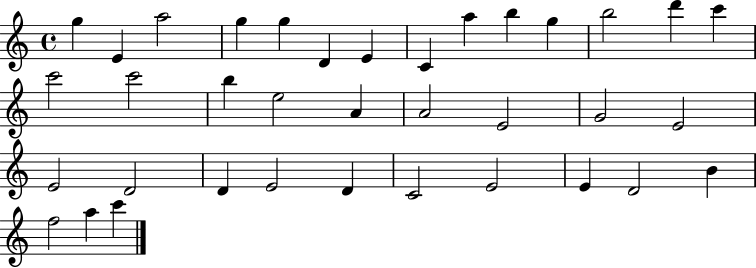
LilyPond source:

{
  \clef treble
  \time 4/4
  \defaultTimeSignature
  \key c \major
  g''4 e'4 a''2 | g''4 g''4 d'4 e'4 | c'4 a''4 b''4 g''4 | b''2 d'''4 c'''4 | \break c'''2 c'''2 | b''4 e''2 a'4 | a'2 e'2 | g'2 e'2 | \break e'2 d'2 | d'4 e'2 d'4 | c'2 e'2 | e'4 d'2 b'4 | \break f''2 a''4 c'''4 | \bar "|."
}